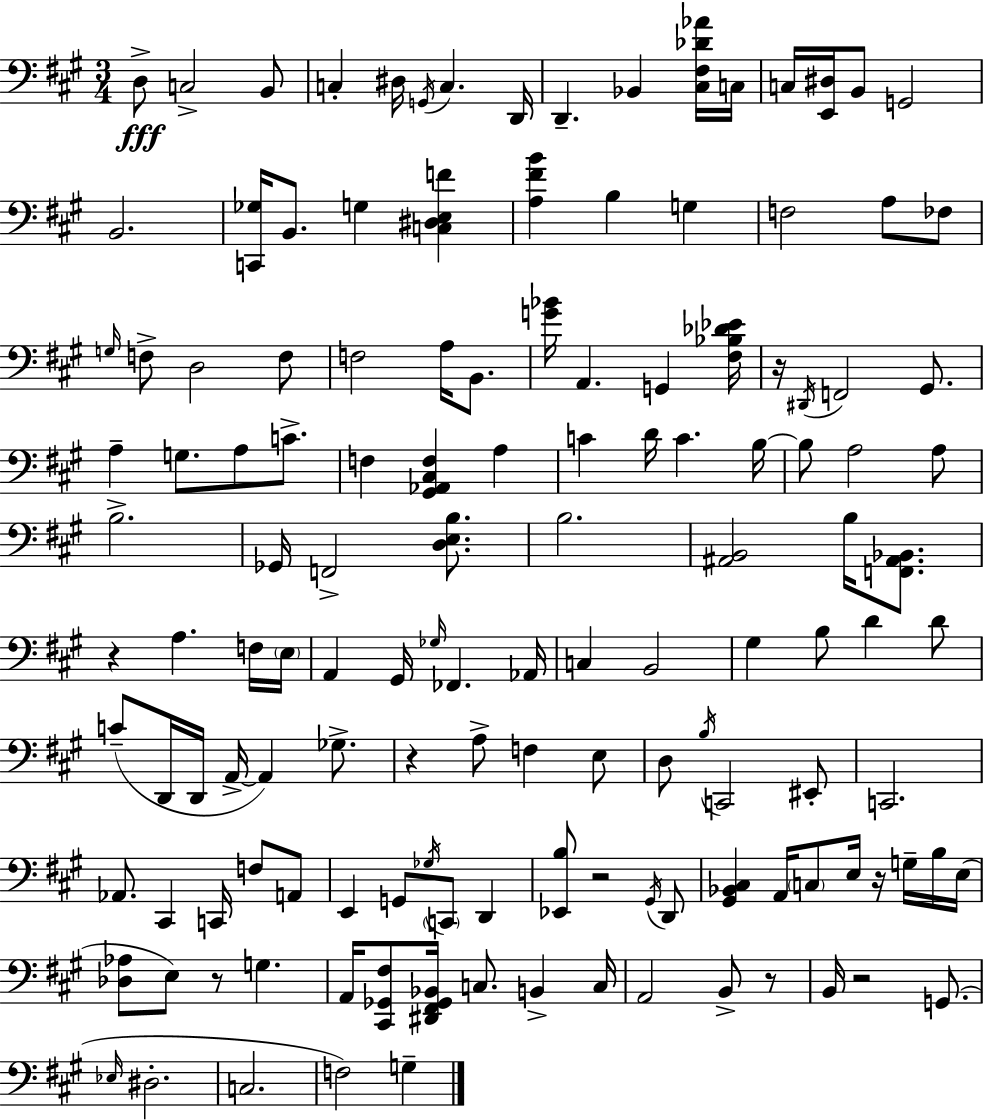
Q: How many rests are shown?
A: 8